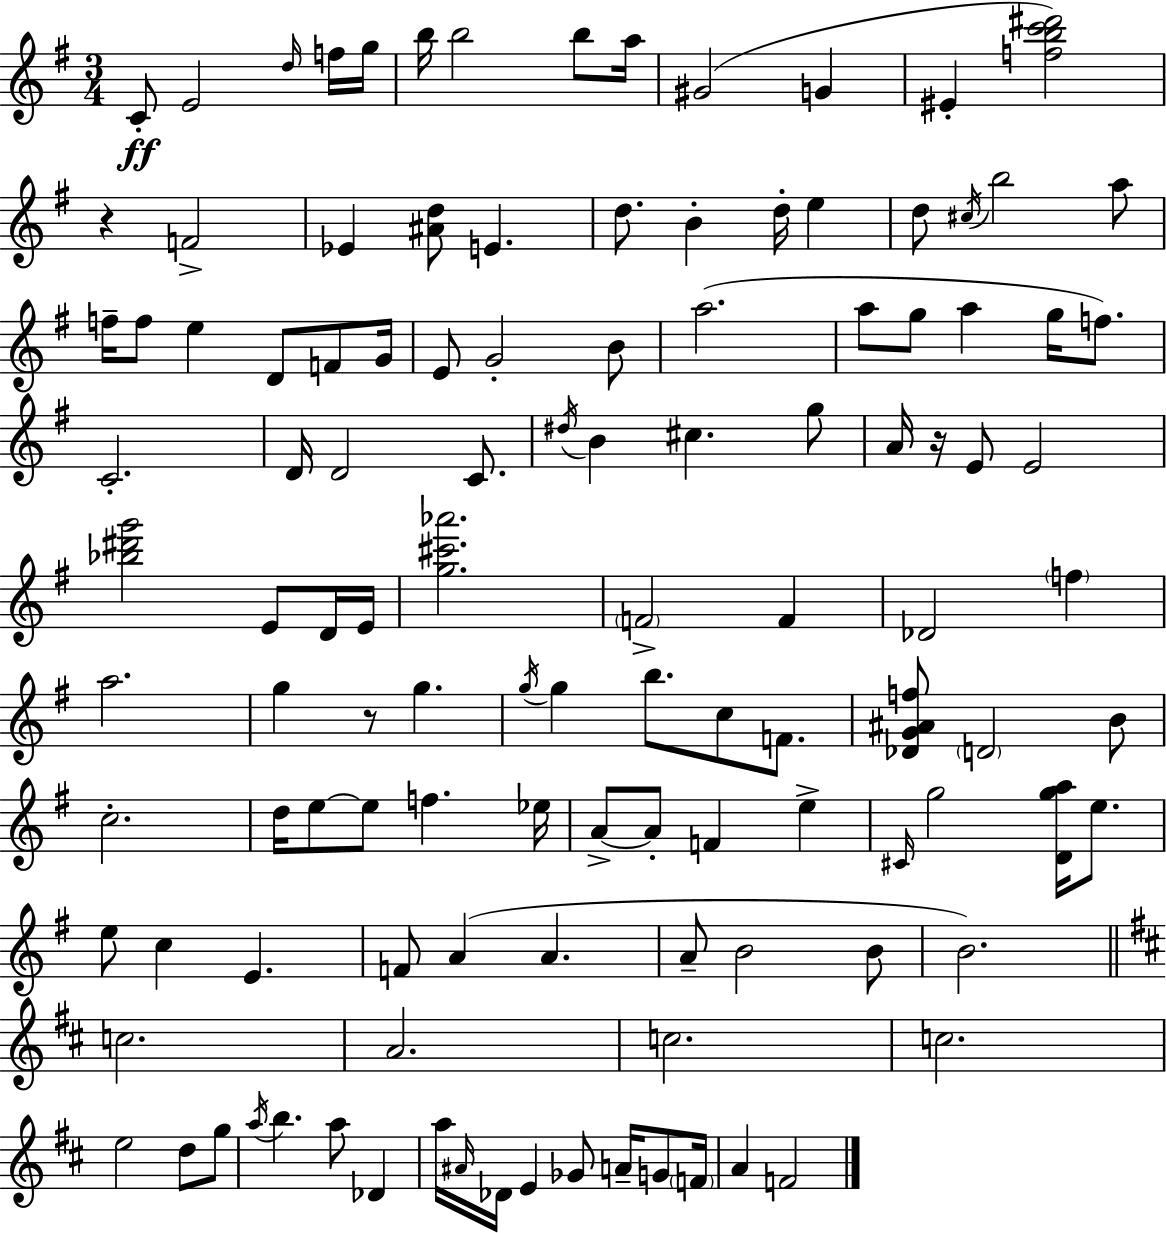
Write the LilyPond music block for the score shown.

{
  \clef treble
  \numericTimeSignature
  \time 3/4
  \key e \minor
  c'8-.\ff e'2 \grace { d''16 } f''16 g''16 | b''16 b''2 b''8 a''16 | gis'2( g'4 | eis'4-. <f'' b'' c''' dis'''>2) | \break r4 f'2-> | ees'4 <ais' d''>8 e'4. | d''8. b'4-. d''16-. e''4 | d''8 \acciaccatura { cis''16 } b''2 a''8 | \break f''16-- f''8 e''4 d'8 f'8 g'16 | e'8 g'2-. b'8 | a''2.( | a''8 g''8 a''4 g''16 f''8.) | \break c'2.-. | d'16 d'2 c'8. | \acciaccatura { dis''16 } b'4 cis''4. g''8 | a'16 r16 e'8 e'2 | \break <bes'' dis''' g'''>2 e'8 d'16 e'16 | <g'' cis''' aes'''>2. | \parenthesize f'2-> f'4 | des'2 \parenthesize f''4 | \break a''2. | g''4 r8 g''4. | \acciaccatura { g''16 } g''4 b''8. c''8 f'8. | <des' g' ais' f''>8 \parenthesize d'2 b'8 | \break c''2.-. | d''16 e''8~ e''8 f''4. ees''16 | a'8->~ a'8-. f'4 e''4-> | \grace { cis'16 } g''2 <d' g'' a''>16 e''8. | \break e''8 c''4 e'4. | f'8 a'4( a'4. | a'8-- b'2 b'8 | b'2.) | \break \bar "||" \break \key d \major c''2. | a'2. | c''2. | c''2. | \break e''2 d''8 g''8 | \acciaccatura { a''16 } b''4. a''8 des'4 | a''16 \grace { ais'16 } des'16 e'4 ges'8 a'16-- g'8 \parenthesize f'16 | a'4 f'2 | \break \bar "|."
}